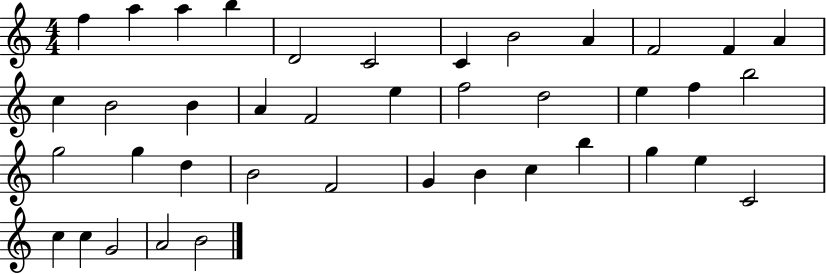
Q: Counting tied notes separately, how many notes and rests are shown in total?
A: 40